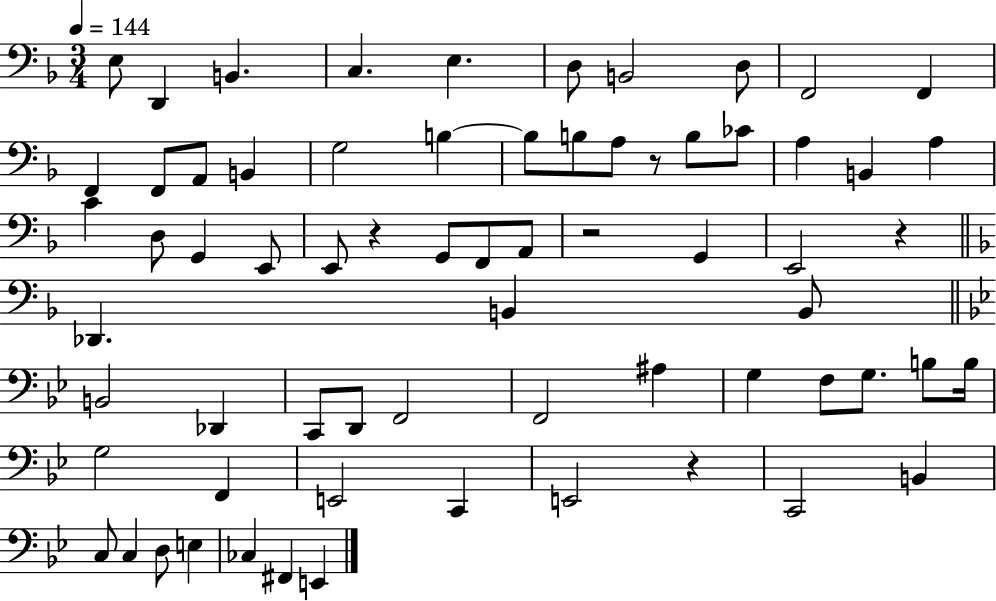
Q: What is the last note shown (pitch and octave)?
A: E2